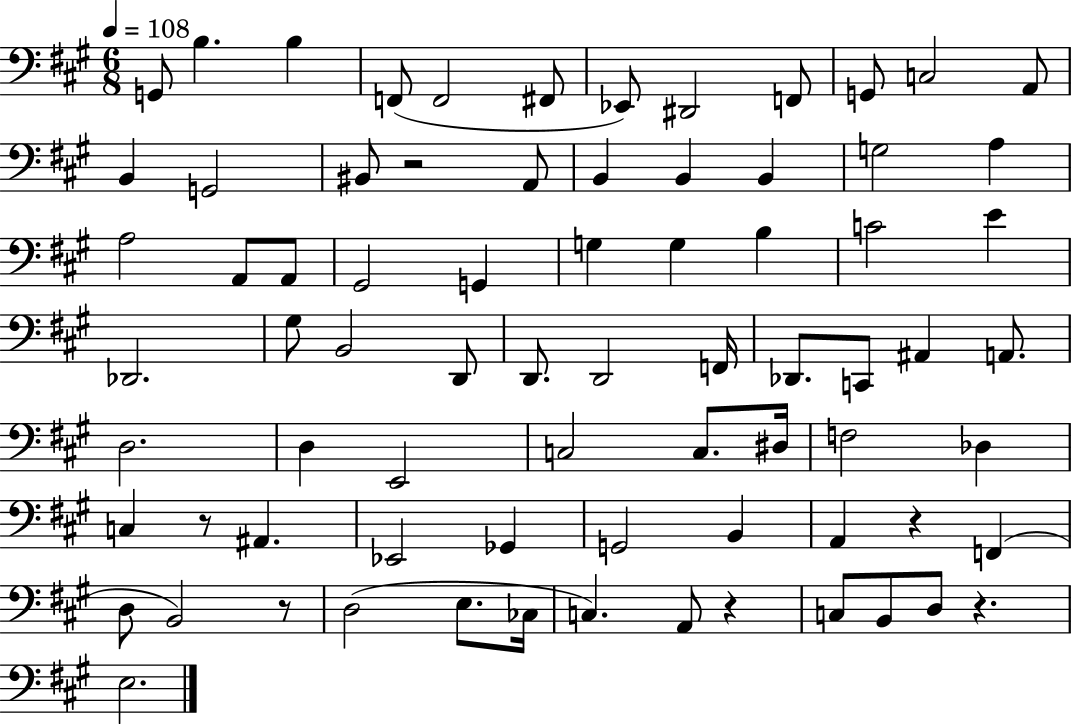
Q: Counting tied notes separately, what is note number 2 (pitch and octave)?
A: B3